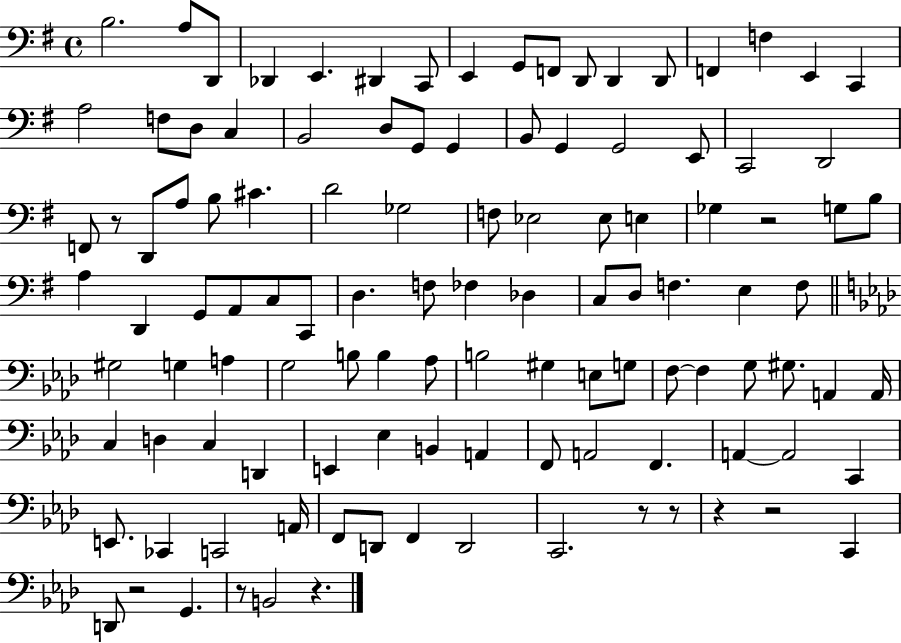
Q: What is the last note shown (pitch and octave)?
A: B2